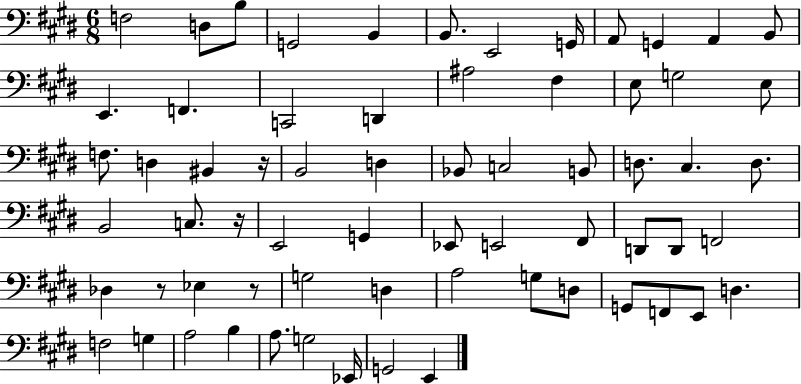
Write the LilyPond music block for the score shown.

{
  \clef bass
  \numericTimeSignature
  \time 6/8
  \key e \major
  f2 d8 b8 | g,2 b,4 | b,8. e,2 g,16 | a,8 g,4 a,4 b,8 | \break e,4. f,4. | c,2 d,4 | ais2 fis4 | e8 g2 e8 | \break f8. d4 bis,4 r16 | b,2 d4 | bes,8 c2 b,8 | d8. cis4. d8. | \break b,2 c8. r16 | e,2 g,4 | ees,8 e,2 fis,8 | d,8 d,8 f,2 | \break des4 r8 ees4 r8 | g2 d4 | a2 g8 d8 | g,8 f,8 e,8 d4. | \break f2 g4 | a2 b4 | a8. g2 ees,16 | g,2 e,4 | \break \bar "|."
}